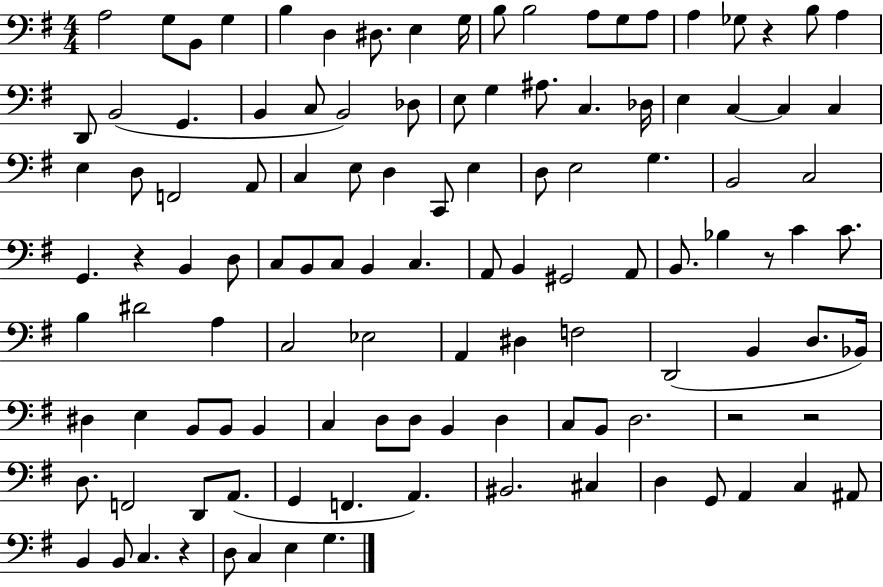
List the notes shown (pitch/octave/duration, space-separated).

A3/h G3/e B2/e G3/q B3/q D3/q D#3/e. E3/q G3/s B3/e B3/h A3/e G3/e A3/e A3/q Gb3/e R/q B3/e A3/q D2/e B2/h G2/q. B2/q C3/e B2/h Db3/e E3/e G3/q A#3/e. C3/q. Db3/s E3/q C3/q C3/q C3/q E3/q D3/e F2/h A2/e C3/q E3/e D3/q C2/e E3/q D3/e E3/h G3/q. B2/h C3/h G2/q. R/q B2/q D3/e C3/e B2/e C3/e B2/q C3/q. A2/e B2/q G#2/h A2/e B2/e. Bb3/q R/e C4/q C4/e. B3/q D#4/h A3/q C3/h Eb3/h A2/q D#3/q F3/h D2/h B2/q D3/e. Bb2/s D#3/q E3/q B2/e B2/e B2/q C3/q D3/e D3/e B2/q D3/q C3/e B2/e D3/h. R/h R/h D3/e. F2/h D2/e A2/e. G2/q F2/q. A2/q. B#2/h. C#3/q D3/q G2/e A2/q C3/q A#2/e B2/q B2/e C3/q. R/q D3/e C3/q E3/q G3/q.